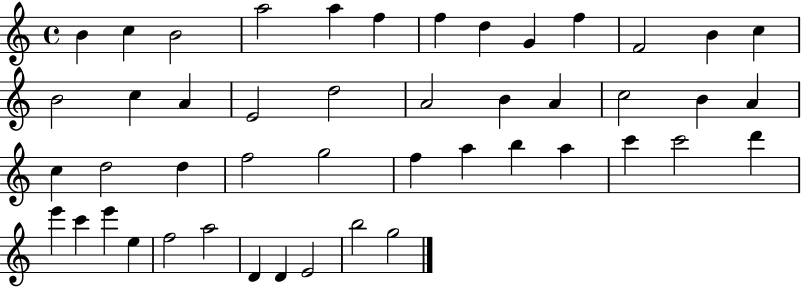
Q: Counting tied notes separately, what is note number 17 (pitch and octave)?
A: E4